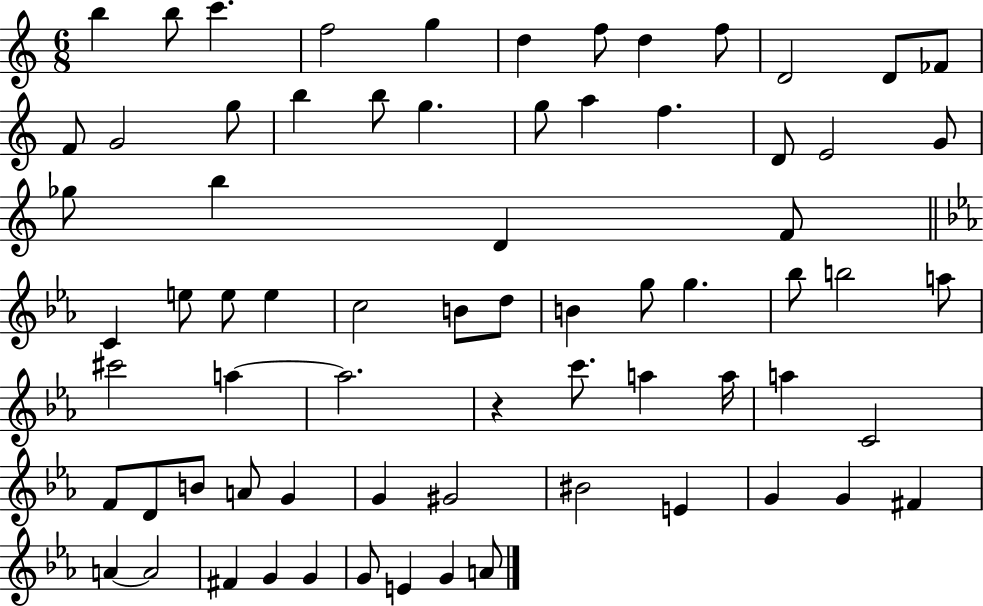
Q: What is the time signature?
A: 6/8